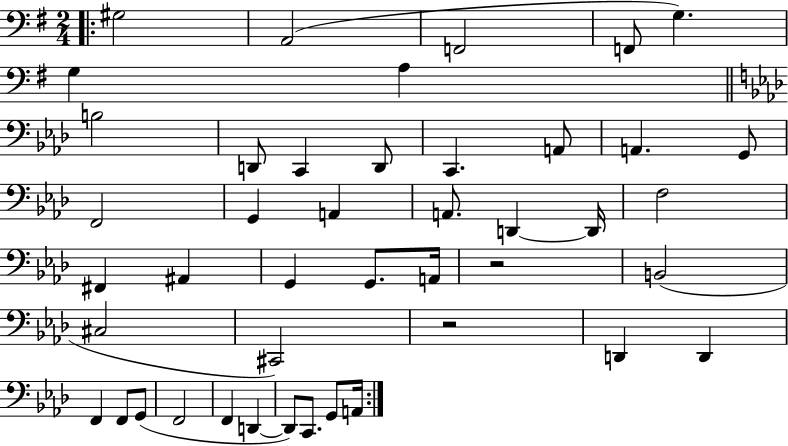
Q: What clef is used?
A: bass